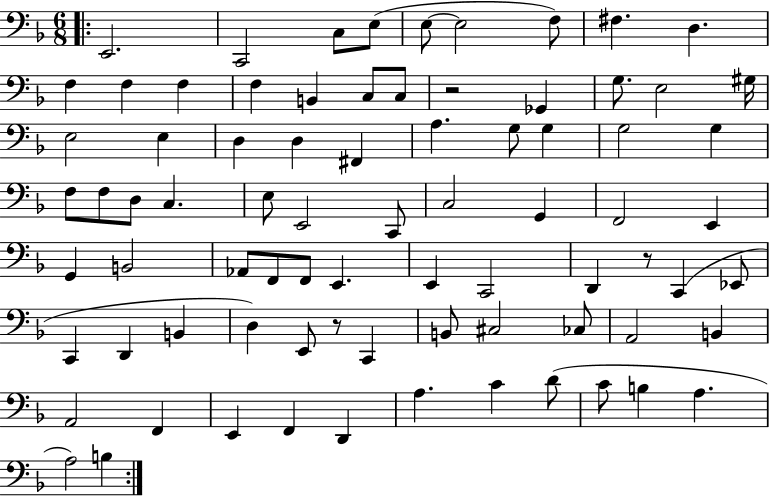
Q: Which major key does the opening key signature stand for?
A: F major